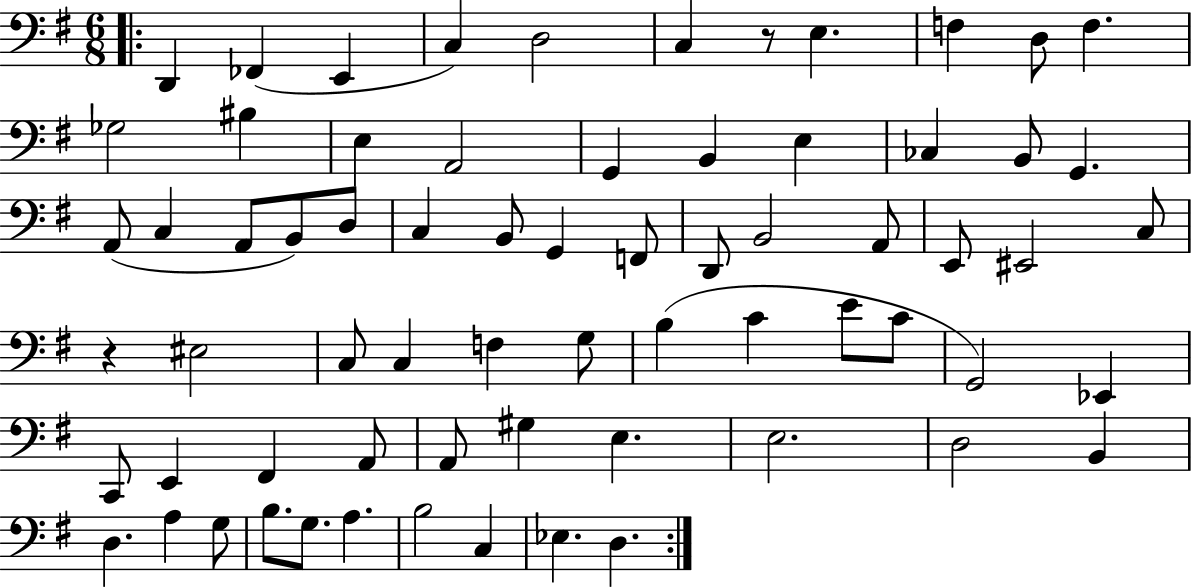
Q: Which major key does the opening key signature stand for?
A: G major